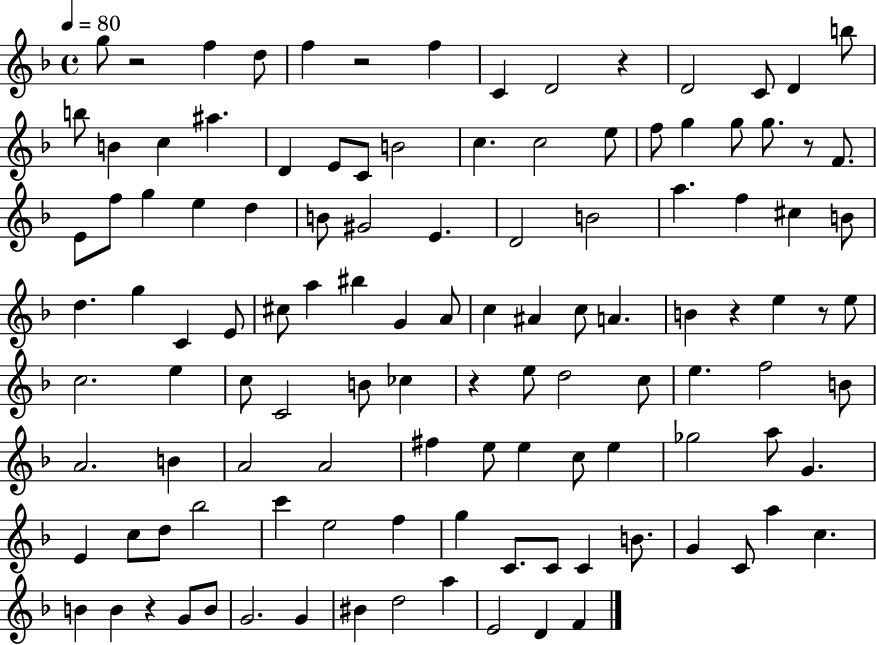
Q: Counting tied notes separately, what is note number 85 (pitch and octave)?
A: Bb5